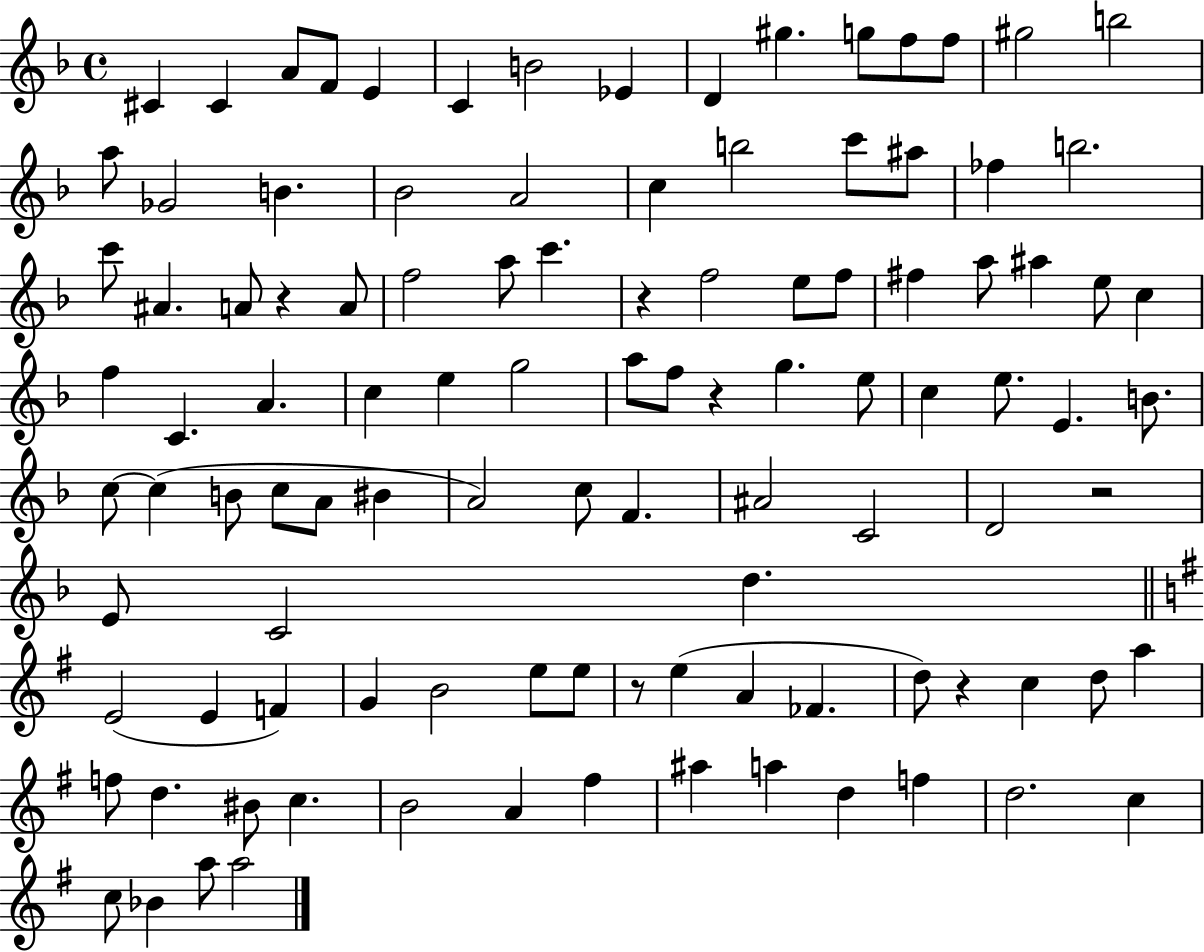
C#4/q C#4/q A4/e F4/e E4/q C4/q B4/h Eb4/q D4/q G#5/q. G5/e F5/e F5/e G#5/h B5/h A5/e Gb4/h B4/q. Bb4/h A4/h C5/q B5/h C6/e A#5/e Fb5/q B5/h. C6/e A#4/q. A4/e R/q A4/e F5/h A5/e C6/q. R/q F5/h E5/e F5/e F#5/q A5/e A#5/q E5/e C5/q F5/q C4/q. A4/q. C5/q E5/q G5/h A5/e F5/e R/q G5/q. E5/e C5/q E5/e. E4/q. B4/e. C5/e C5/q B4/e C5/e A4/e B#4/q A4/h C5/e F4/q. A#4/h C4/h D4/h R/h E4/e C4/h D5/q. E4/h E4/q F4/q G4/q B4/h E5/e E5/e R/e E5/q A4/q Fb4/q. D5/e R/q C5/q D5/e A5/q F5/e D5/q. B#4/e C5/q. B4/h A4/q F#5/q A#5/q A5/q D5/q F5/q D5/h. C5/q C5/e Bb4/q A5/e A5/h